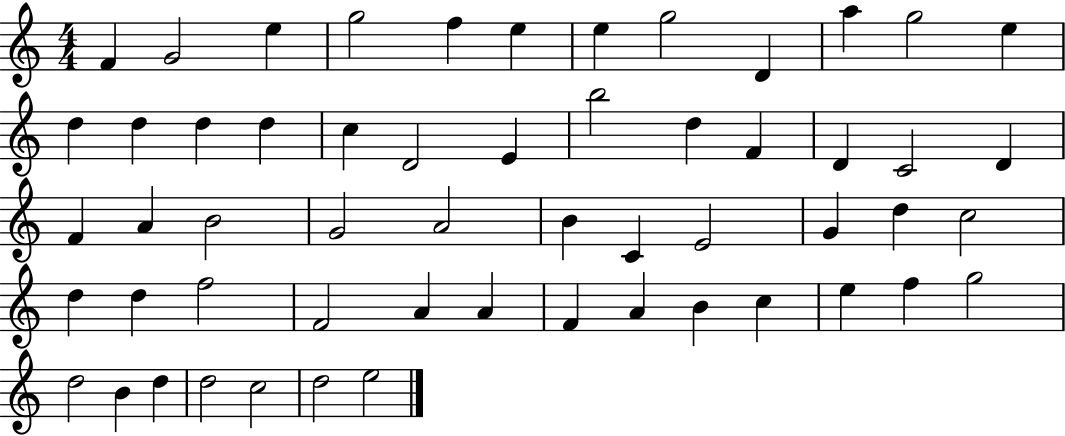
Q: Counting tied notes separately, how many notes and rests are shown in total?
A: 56